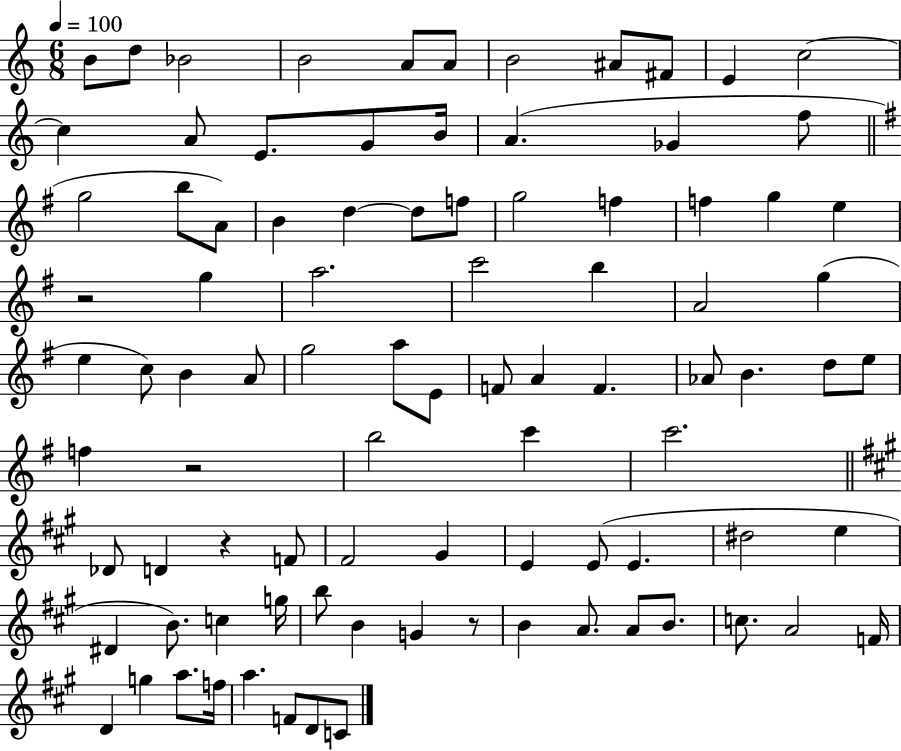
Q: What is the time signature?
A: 6/8